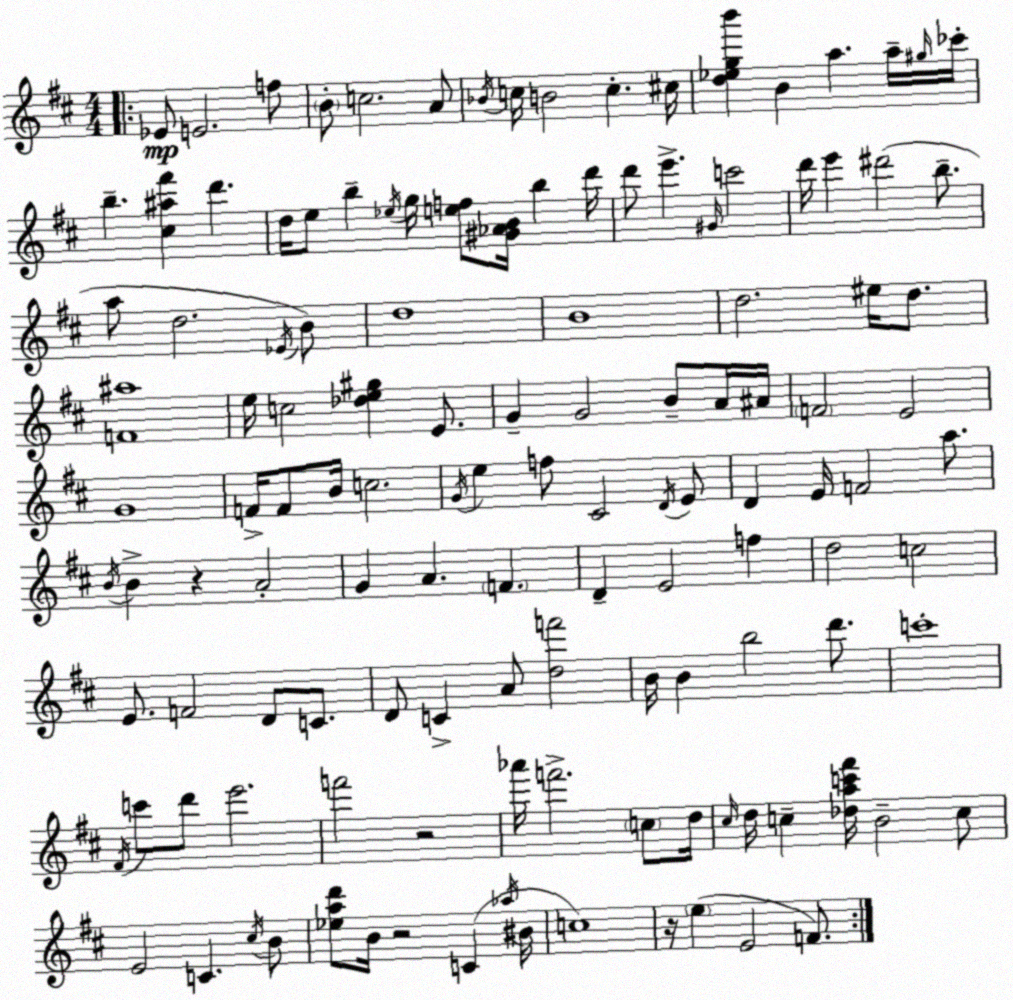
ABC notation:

X:1
T:
M:4/4
L:1/8
K:D
|: !mp!_E =E6 =f | .B =c6 A | {/_B/2} =c/2 =B4 .=c3 ^c/2 | [d_egb']2 B2 a3 !tenuto!a/2 {^g/2} ._c'/2 |
!tenuto!b3 [c^af']2 d'3 | d/2 e !tenuto!b2 {/_e/2} g/2 [=e=f] [^G_AB]/2 b2 d'/2 | d' !accent!e'3 {^G/2} =c'4 | d'/2 e'2 (^d'4 !tenuto!b3/2 |
a d6 {/_E/2} B) | d8 | B8 | d6 ^e/2 d3/2 |
[=F^a]8 | e/2 =c4 [_de^g]2 E3/2 | !tenuto!G2 G4 !tenuto!B A/2 ^A/2 | =F4 E4 |
G8 | !accent!=F/2 =F B/2 =c6 | {/G/2} e2 =f C4 {/D/2} E | D2 E/2 =F4 a3/2 |
{/B/2} !accent!B2 z2 .A4 | G2 A3 =F3 | !tenuto!D2 E4 =f2 | d4 =c4 |
E3/2 =F4 D =C3/2 | D !accent!=C2 A [d=f']4 | B/2 B2 b4 d'3/2 | .=c'8 |
{/F/2} =c' d' e'6 | =f'4 z4 | _a'/2 !accent!=f'6 =c d/2 | {c/2} d/2 !tenuto!=c2 [_da=c'f']/2 !tenuto!B4 =c |
E4 =C3 {/^c/2} B | [_ead'] B/2 z4 (=C2 {/_a/2} ^B/2 | =c8) | z/2 (e2 E4 =F3/2) :|